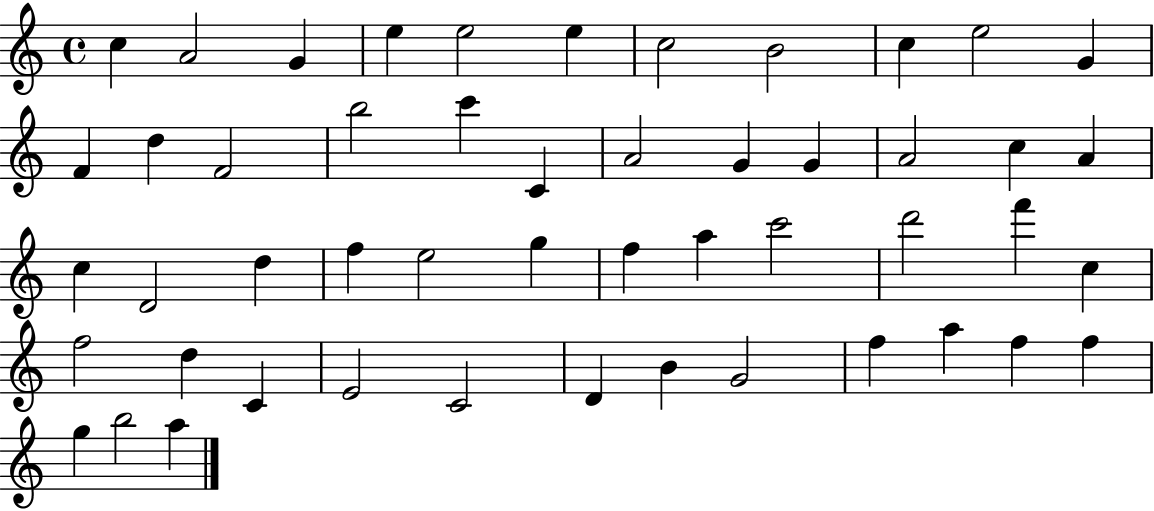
C5/q A4/h G4/q E5/q E5/h E5/q C5/h B4/h C5/q E5/h G4/q F4/q D5/q F4/h B5/h C6/q C4/q A4/h G4/q G4/q A4/h C5/q A4/q C5/q D4/h D5/q F5/q E5/h G5/q F5/q A5/q C6/h D6/h F6/q C5/q F5/h D5/q C4/q E4/h C4/h D4/q B4/q G4/h F5/q A5/q F5/q F5/q G5/q B5/h A5/q